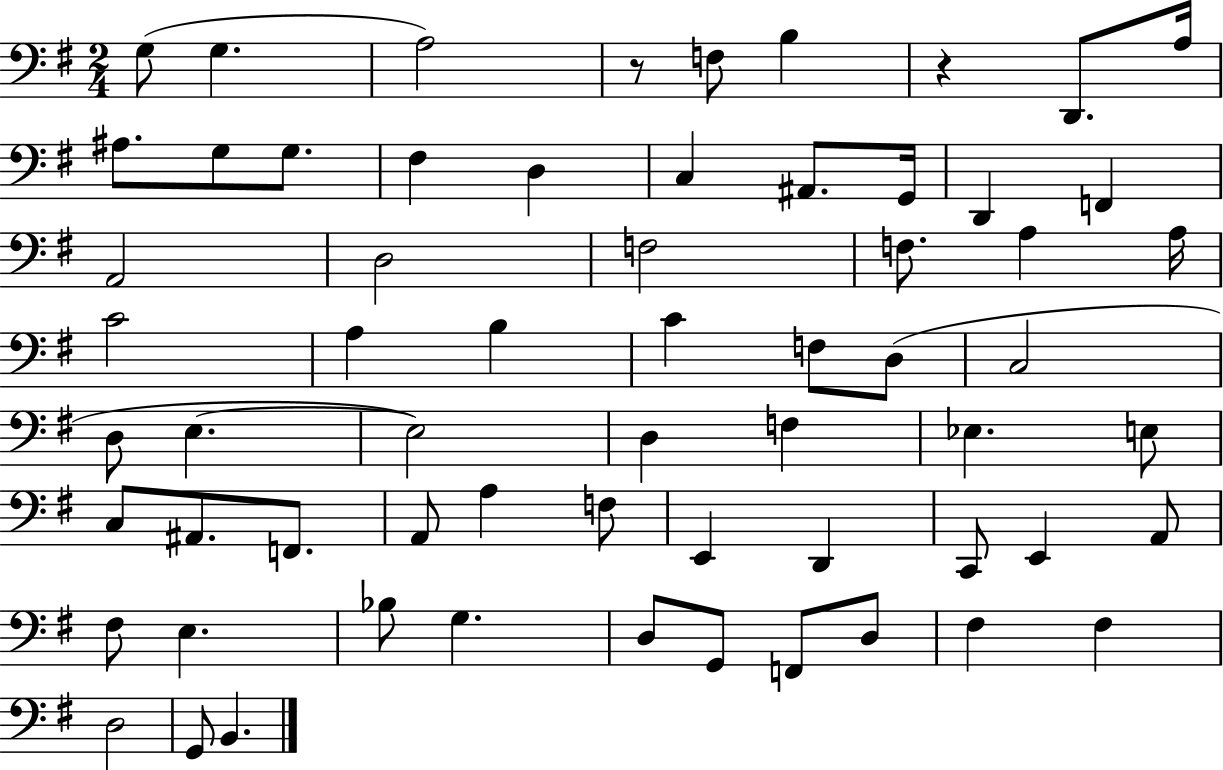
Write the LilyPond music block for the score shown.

{
  \clef bass
  \numericTimeSignature
  \time 2/4
  \key g \major
  g8( g4. | a2) | r8 f8 b4 | r4 d,8. a16 | \break ais8. g8 g8. | fis4 d4 | c4 ais,8. g,16 | d,4 f,4 | \break a,2 | d2 | f2 | f8. a4 a16 | \break c'2 | a4 b4 | c'4 f8 d8( | c2 | \break d8 e4.~ | e2) | d4 f4 | ees4. e8 | \break c8 ais,8. f,8. | a,8 a4 f8 | e,4 d,4 | c,8 e,4 a,8 | \break fis8 e4. | bes8 g4. | d8 g,8 f,8 d8 | fis4 fis4 | \break d2 | g,8 b,4. | \bar "|."
}